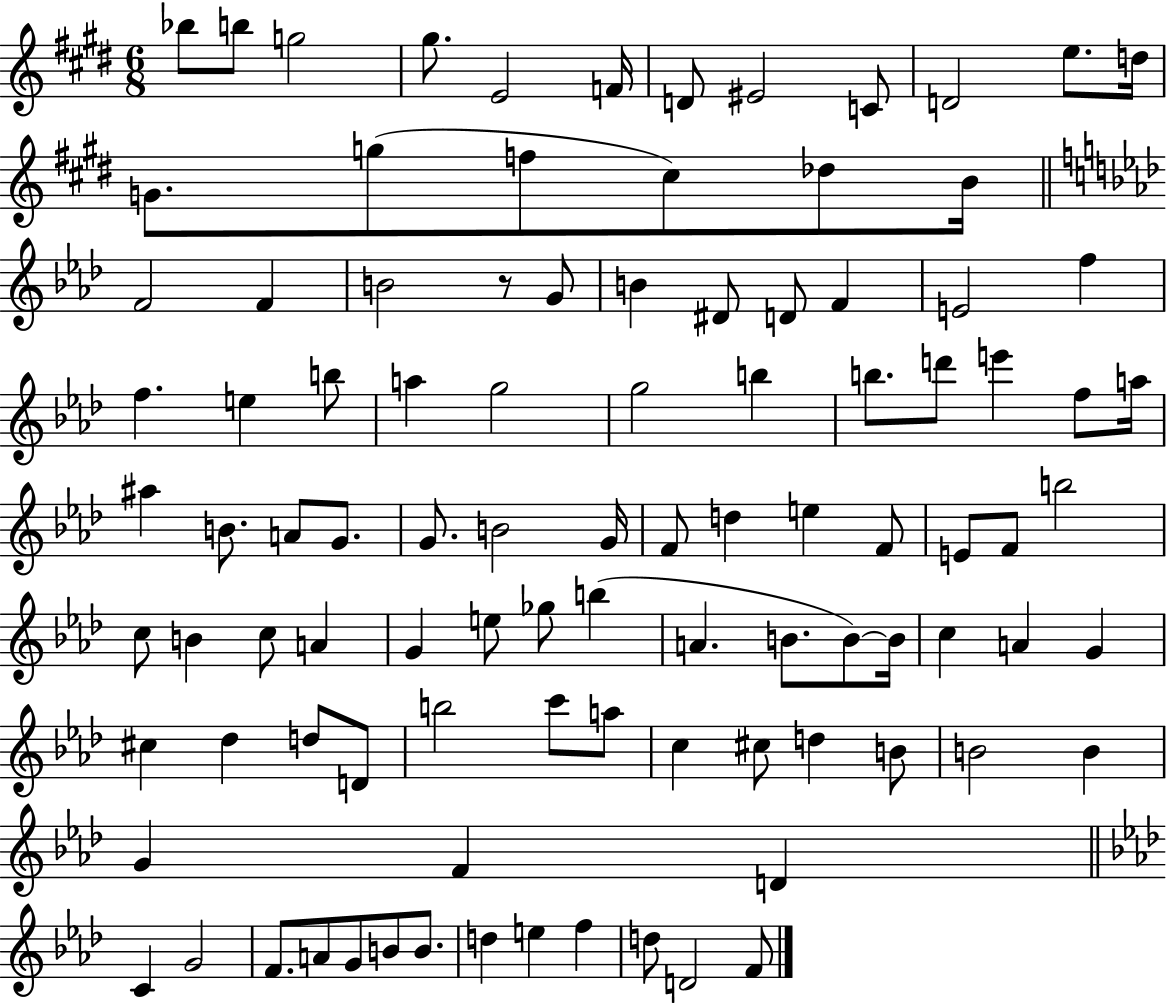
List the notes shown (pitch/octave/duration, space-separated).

Bb5/e B5/e G5/h G#5/e. E4/h F4/s D4/e E#4/h C4/e D4/h E5/e. D5/s G4/e. G5/e F5/e C#5/e Db5/e B4/s F4/h F4/q B4/h R/e G4/e B4/q D#4/e D4/e F4/q E4/h F5/q F5/q. E5/q B5/e A5/q G5/h G5/h B5/q B5/e. D6/e E6/q F5/e A5/s A#5/q B4/e. A4/e G4/e. G4/e. B4/h G4/s F4/e D5/q E5/q F4/e E4/e F4/e B5/h C5/e B4/q C5/e A4/q G4/q E5/e Gb5/e B5/q A4/q. B4/e. B4/e B4/s C5/q A4/q G4/q C#5/q Db5/q D5/e D4/e B5/h C6/e A5/e C5/q C#5/e D5/q B4/e B4/h B4/q G4/q F4/q D4/q C4/q G4/h F4/e. A4/e G4/e B4/e B4/e. D5/q E5/q F5/q D5/e D4/h F4/e